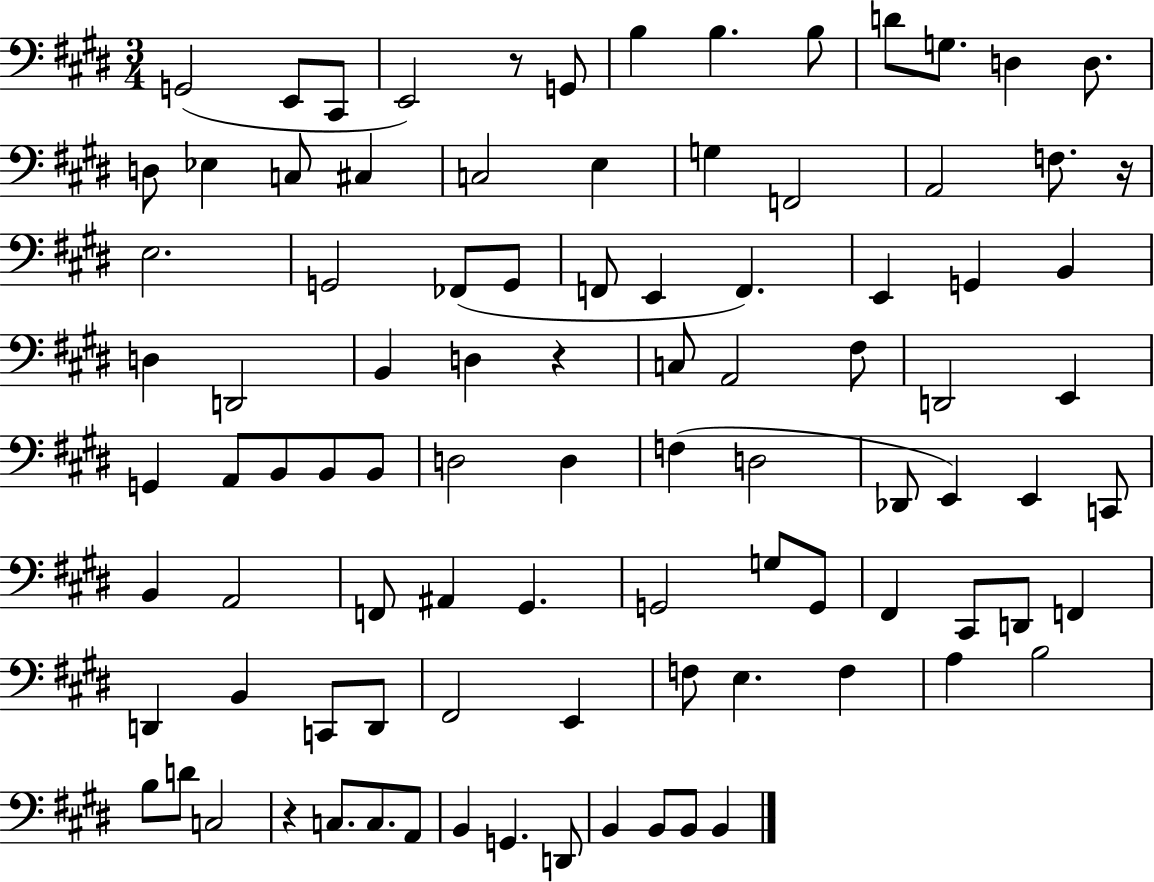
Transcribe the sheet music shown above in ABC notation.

X:1
T:
M:3/4
L:1/8
K:E clef=bass
(=G,,4 E,, C,, | E,,4) z =G,, | B,2 B,3 B, | =D =G,3/2 =D,2 =D,3/2 |
=D, _E,2 =C, ^C,2 | =C,4 E,2 | =G,2 =F,,4 | A,,4 =F,3/2 z/2 |
E,6 | =G,,4 (_F,, =G,, | =F,, E,,2 =F,,3) | E,,2 =G,,2 B,,2 |
=D,2 =D,,4 | B,,2 =D,2 z2 | =C, A,,4 F, | =D,,4 E,,2 |
=G,,2 A,, B,, B,, B,, | =D,4 =D,2 | (=F,2 =D,4 | _D,, E,,2) E,,2 =C,, |
B,,2 A,,4 | =F,, ^A,,2 G,,3 | =G,,4 =G, =G,, | F,,2 C,, =D,, =F,,2 |
=D,,2 B,,2 =C,, =D,, | F,,4 E,,2 | =F, E,3 =F,2 | A,2 B,4 |
B, =D =C,4 | z2 =C,3/2 =C,3/2 A,, | B,,2 =G,,3 =D,, | B,,2 B,, B,, B,,2 |]